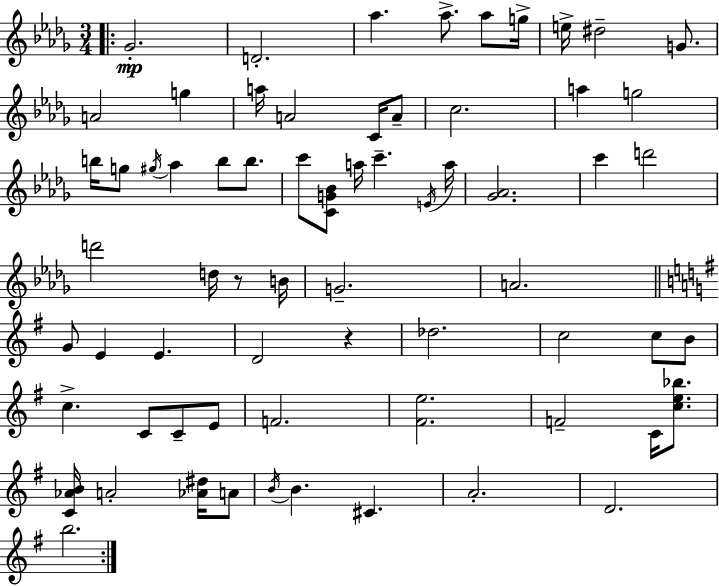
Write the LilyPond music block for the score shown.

{
  \clef treble
  \numericTimeSignature
  \time 3/4
  \key bes \minor
  \repeat volta 2 { \bar ".|:" ges'2.-.\mp | d'2.-. | aes''4. aes''8.-> aes''8 g''16-> | e''16-> dis''2-- g'8. | \break a'2 g''4 | a''16 a'2 c'16 a'8-- | c''2. | a''4 g''2 | \break b''16 g''8 \acciaccatura { gis''16 } aes''4 b''8 b''8. | c'''8 <c' g' bes'>8 a''16 c'''4.-- \acciaccatura { e'16 } a''16 | <ges' aes'>2. | c'''4 d'''2 | \break d'''2 d''16 r8 b'16 | g'2.-- | a'2. | \bar "||" \break \key e \minor g'8 e'4 e'4. | d'2 r4 | des''2. | c''2 c''8 b'8 | \break c''4.-> c'8 c'8-- e'8 | f'2. | <fis' e''>2. | f'2-- c'16 <c'' e'' bes''>8. | \break <c' aes' b'>16 a'2-. <aes' dis''>16 a'8 | \acciaccatura { b'16 } b'4. cis'4. | a'2.-. | d'2. | \break b''2. | }
}